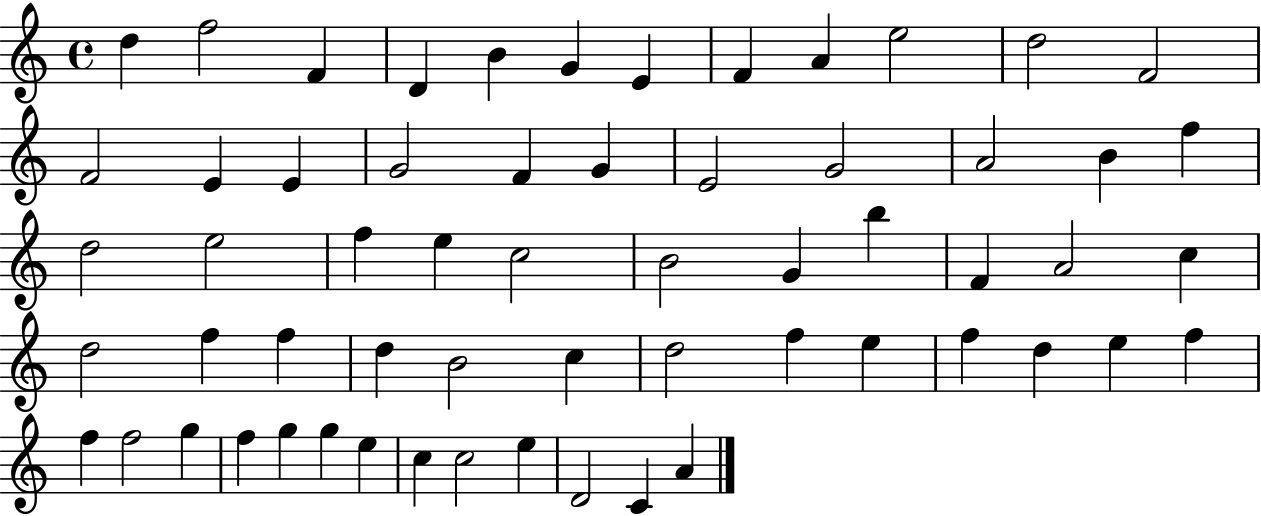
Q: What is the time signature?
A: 4/4